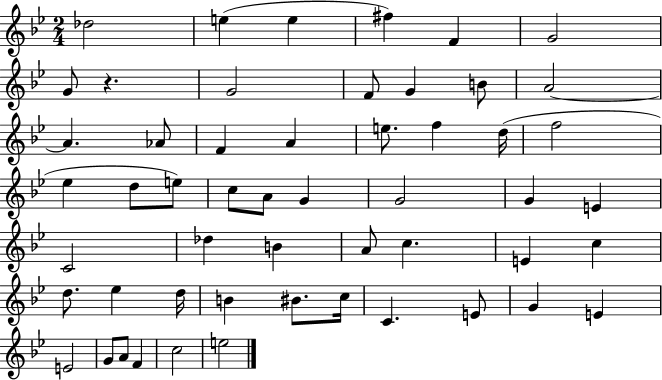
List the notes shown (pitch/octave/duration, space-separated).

Db5/h E5/q E5/q F#5/q F4/q G4/h G4/e R/q. G4/h F4/e G4/q B4/e A4/h A4/q. Ab4/e F4/q A4/q E5/e. F5/q D5/s F5/h Eb5/q D5/e E5/e C5/e A4/e G4/q G4/h G4/q E4/q C4/h Db5/q B4/q A4/e C5/q. E4/q C5/q D5/e. Eb5/q D5/s B4/q B#4/e. C5/s C4/q. E4/e G4/q E4/q E4/h G4/e A4/e F4/q C5/h E5/h